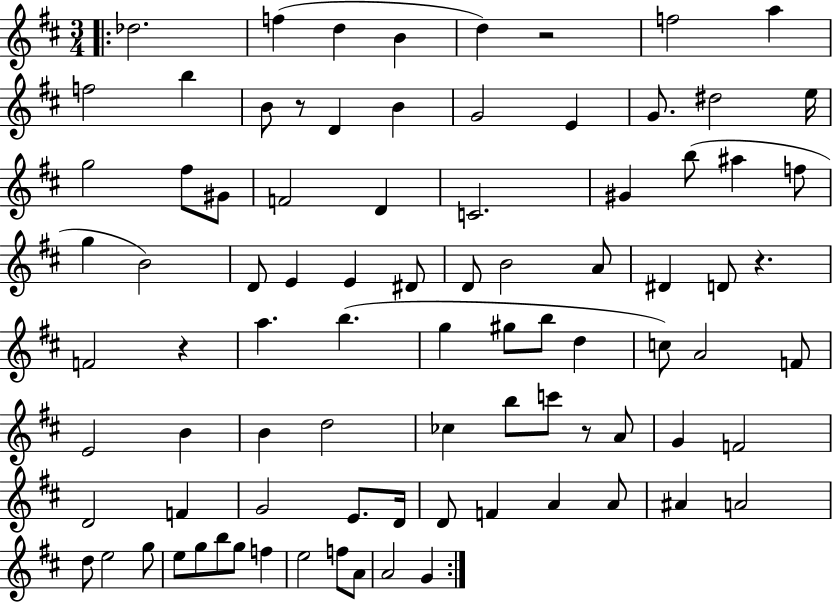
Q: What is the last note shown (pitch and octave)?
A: G4